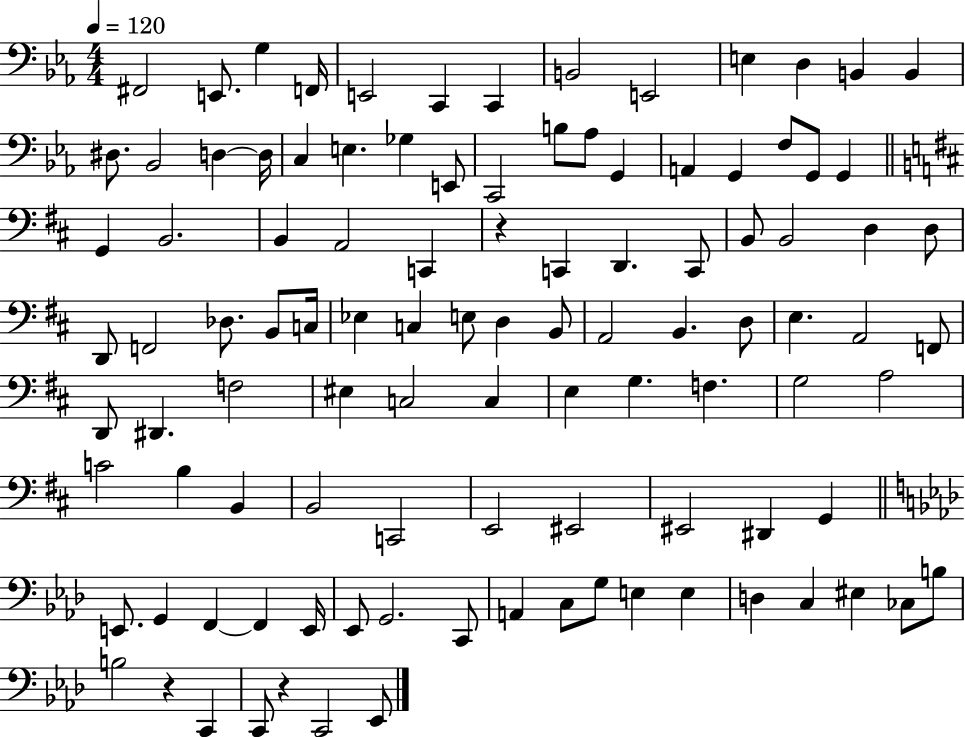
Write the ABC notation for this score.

X:1
T:
M:4/4
L:1/8
Q:1/4=120
K:Eb clef=bass
^F,,4 =E,,3/2 G,2 =F,,/2 | =E,,4 C,,2 C,,2 | =B,,4 =E,,4 | =E,2 D,2 =B,,2 =B,,2 |
^D,3/2 B,,4 =D,2- =D,/2 | C,2 =E,3 _G,2 =E,, | C,,4 =B, A, G,,2 | =A,,2 G,,2 F, G,, G,,2 ||
K:D clef=bass
G,,2 B,,6 | B,,2 A,,4 =C,,2 | z2 =C,,2 D,,3 =C,, | B,, B,,4 D,2 D, |
D,, =F,,4 _D,3/2 B,, =C,/2 | _E,2 =C,2 =E, D,2 B,, | A,,4 B,,3 D, | E,3 A,,4 =F,, |
D,, ^D,,3 =F,4 | ^E,2 =C,4 =C,2 | E,2 G,3 =F,3 | G,4 A,4 |
=C4 B,2 B,,2 | B,,4 =C,,4 | E,,4 ^E,,4 | ^E,,4 ^D,,2 G,,2 ||
K:Ab clef=bass
=E,,3/2 G,,2 F,,2- F,,2 =E,,/2 | E,, G,,6 C,, | =A,,2 C, G, =E,2 =E,2 | =D,2 C,2 ^E,2 _C, =B, |
=B,4 z2 C,,2 | C,, z2 C,,4 E,, |]